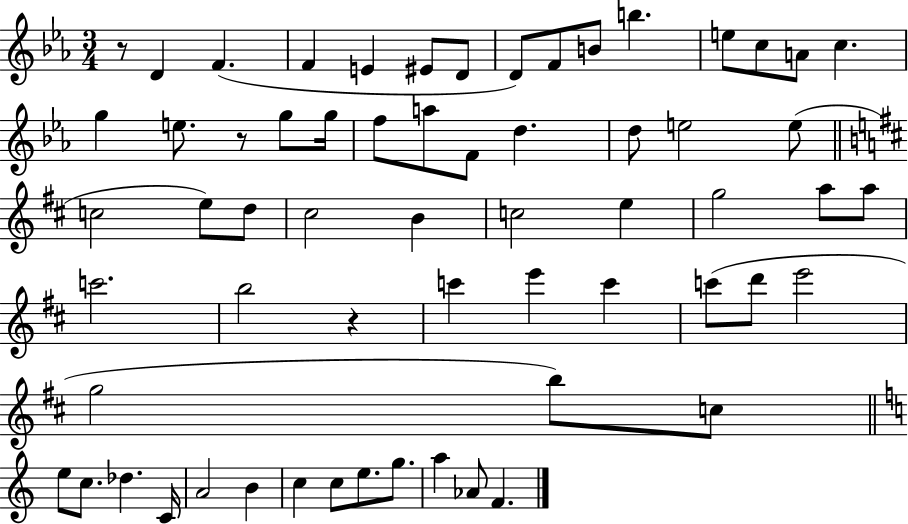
X:1
T:
M:3/4
L:1/8
K:Eb
z D2 (F3 | F2 =E2 ^E D | D) F =B =b3 | =e c =A c3 |
g2 =e3/2 z g g/2 | f =a F d3 | d =e4 (=e ||
K:D
=c4 e) d | c4 B2 | =c4 e2 | g4 a a |
=c'6 | b4 z2 | =c'2 e'2 =c'2 | (=c' d' e'4 |
g4 b) =c ||
K:Am
e c3/2 _d3 C/2 | A4 B2 | c2 c e3/2 g3/2 | a2 _A F3 |]